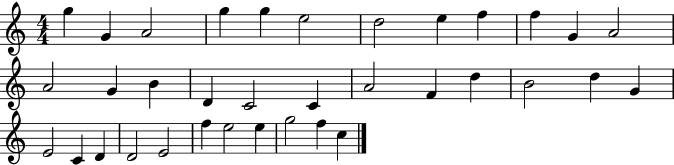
G5/q G4/q A4/h G5/q G5/q E5/h D5/h E5/q F5/q F5/q G4/q A4/h A4/h G4/q B4/q D4/q C4/h C4/q A4/h F4/q D5/q B4/h D5/q G4/q E4/h C4/q D4/q D4/h E4/h F5/q E5/h E5/q G5/h F5/q C5/q